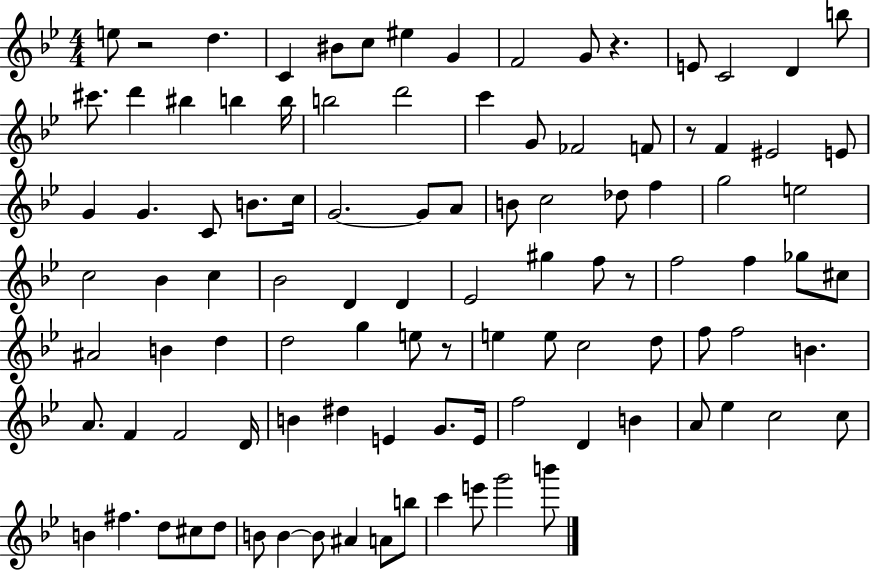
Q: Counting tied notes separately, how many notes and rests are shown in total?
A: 103